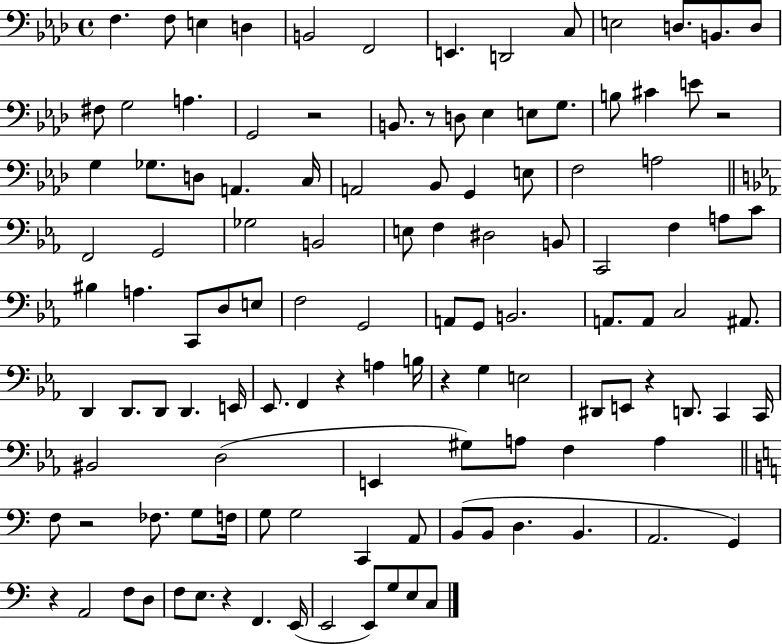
F3/q. F3/e E3/q D3/q B2/h F2/h E2/q. D2/h C3/e E3/h D3/e. B2/e. D3/e F#3/e G3/h A3/q. G2/h R/h B2/e. R/e D3/e Eb3/q E3/e G3/e. B3/e C#4/q E4/e R/h G3/q Gb3/e. D3/e A2/q. C3/s A2/h Bb2/e G2/q E3/e F3/h A3/h F2/h G2/h Gb3/h B2/h E3/e F3/q D#3/h B2/e C2/h F3/q A3/e C4/e B#3/q A3/q. C2/e D3/e E3/e F3/h G2/h A2/e G2/e B2/h. A2/e. A2/e C3/h A#2/e. D2/q D2/e. D2/e D2/q. E2/s Eb2/e. F2/q R/q A3/q B3/s R/q G3/q E3/h D#2/e E2/e R/q D2/e. C2/q C2/s B#2/h D3/h E2/q G#3/e A3/e F3/q A3/q F3/e R/h Fb3/e. G3/e F3/s G3/e G3/h C2/q A2/e B2/e B2/e D3/q. B2/q. A2/h. G2/q R/q A2/h F3/e D3/e F3/e E3/e. R/q F2/q. E2/s E2/h E2/e G3/e E3/e C3/e